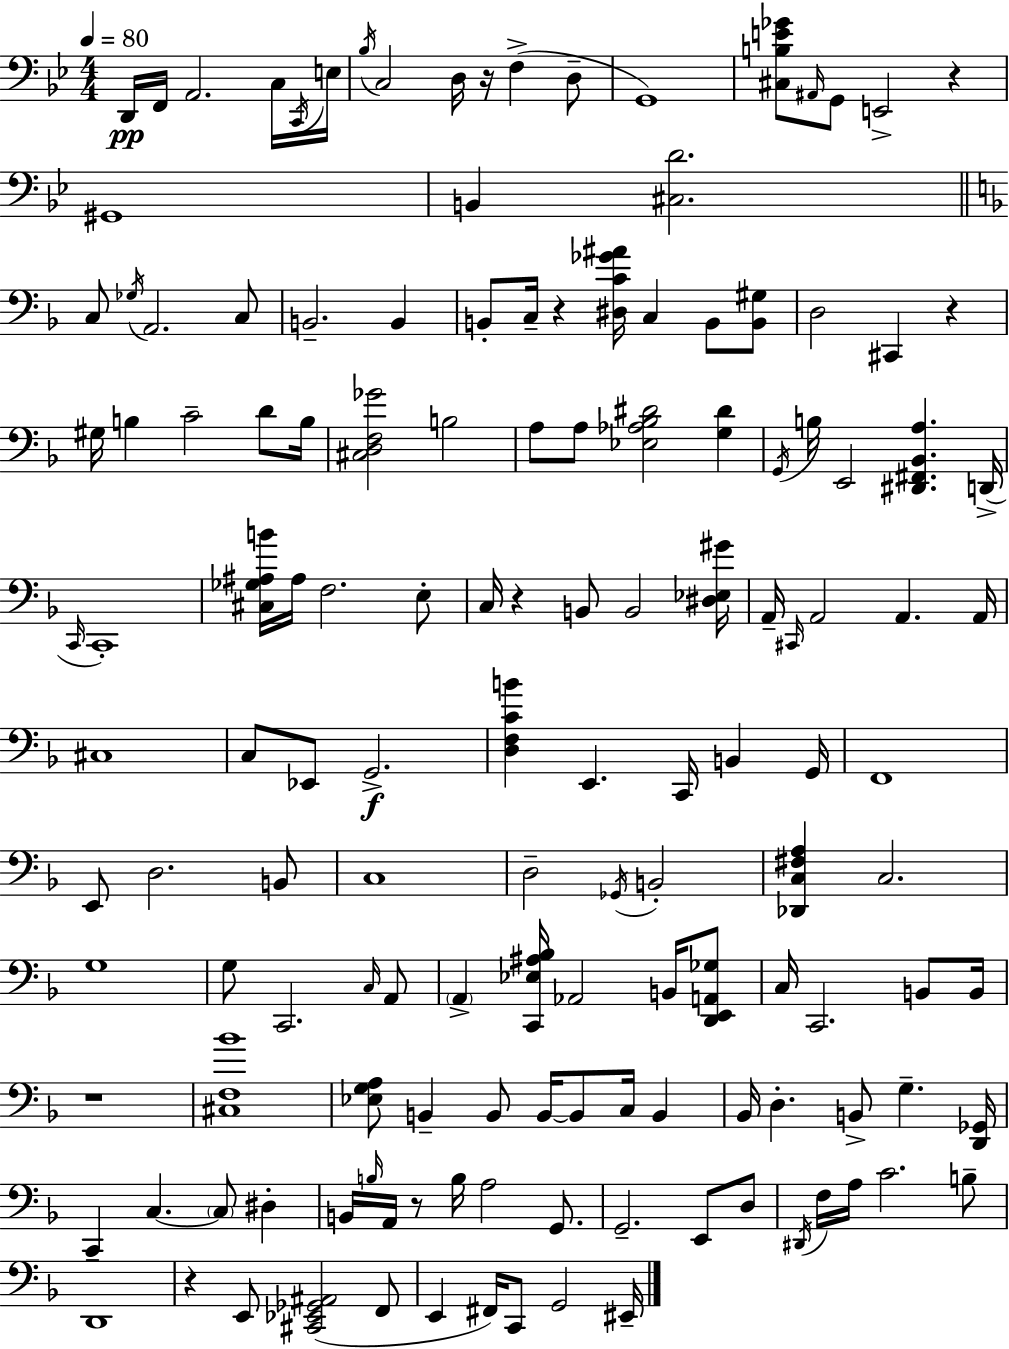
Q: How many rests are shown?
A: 8